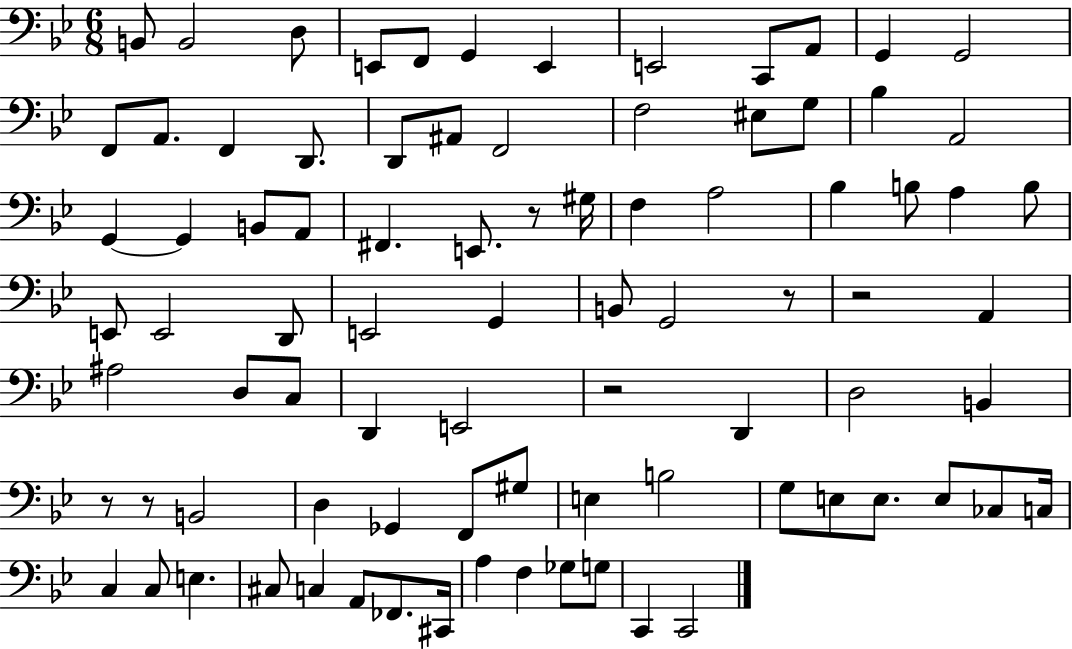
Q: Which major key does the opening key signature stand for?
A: Bb major